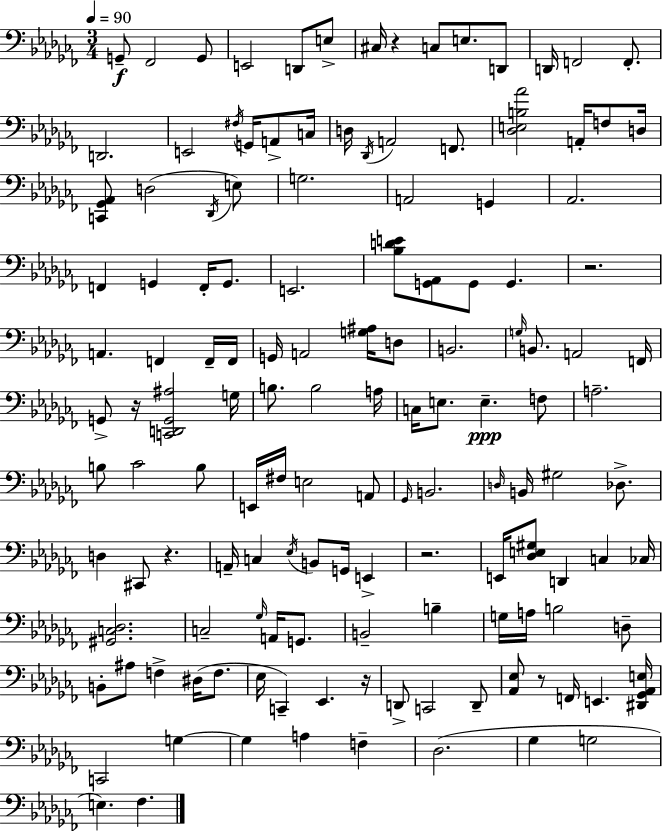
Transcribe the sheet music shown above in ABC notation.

X:1
T:
M:3/4
L:1/8
Q:1/4=90
K:Abm clef=bass
!f!!tenuto!=G,, F,,4 =G,, | =E,,4 =D,, !accent!=E, | ^C,/2 z2 =C, =E,3/2 =D,, | =D,,/2 =F,,4 .=F,,3/2 |
=D,,6 | =E,,4 {/^F,/2} =G,,/2 !accent!=A,, =C,/2 | =D,/2 {/_D,,/2} =A,,4 =F,,3/2 | [D,=E,=B,A]4 .=A,,/2 =F, =D,/2 |
[=C,,G,,A,,] (=D,4 {/_D,,/2} =E,) | =G,6 | =A,,4 =G,,2 | A,,6 |
=F,,2 =G,,2 .=F,,/2 =G,,3/2 | =E,,6 | [B,=D=E] [=G,,A,,] =G,, =G,,3 | z6 |
=A,,3 =F,,2 !tenuto!=F,,/2 =F,,/2 | =G,,/2 =A,,4 [=G,^A,]/2 =D, | =B,,6 | {=G,/2} =B,,3/2 =A,,4 =F,,/2 |
!accent!=G,, z/2 [=C,,=D,,=G,,^A,]4 =G,/2 | =B,3/2 =B,4 =A,/2 | =C,/2 =E,3/2 !ppp!!tenuto!=E,3 =F, | !tenuto!=A,6 |
=B, C4 =B, | =E,,/2 ^F,/2 =E,4 =A,, | {G,,/2} =B,,6 | {=D,/2} =B,,/2 ^G,4 !accent!_D,3/2 |
=D,2 ^C,, z3 | !tenuto!=A,,/2 =C,2 {/E,/2} =B,, =G,,/2 !accent!=E,,2 | z6 | =E,,/2 [D,=E,^G,] =D,,2 =C,2 _C,/2 |
[^G,,=C,D,]6 | !tenuto!=C,4 {G,/2} =A,,/2 =G,,3/2 | !tenuto!=B,,4 !tenuto!=B,2 | =G,/2 =A,/2 =B,4 !tenuto!=D, |
.=B,, ^A, !accent!=F,2 (^D,/2 =F,3/2 | E,/2 !tenuto!=C,,2) E,,3 z/2 | !accent!=D,, =C,,4 !tenuto!=D,, | [A,,E,] z =F,,/2 =E,,3 [^D,,G,,A,,=E,]/2 |
=C,,4 =G,2- | =G,2 =A,2 !tenuto!=F,2 | (D,6 | G,2 =G,4 |
=E,3) F,3 |]